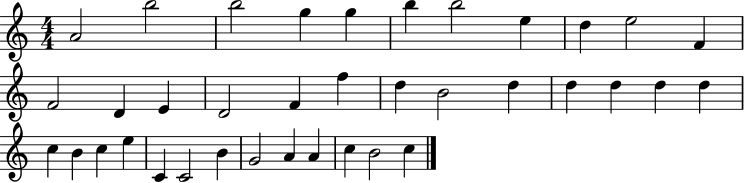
X:1
T:
M:4/4
L:1/8
K:C
A4 b4 | b4 g2 g2 | b2 b4 e2 | d2 e4 F2 |
F4 D2 E2 | D4 F2 f2 | d2 B4 d2 | d2 d2 d2 d2 |
c2 B2 c2 e2 | C2 C4 B2 | G4 A2 A2 | c2 B4 c2 |]